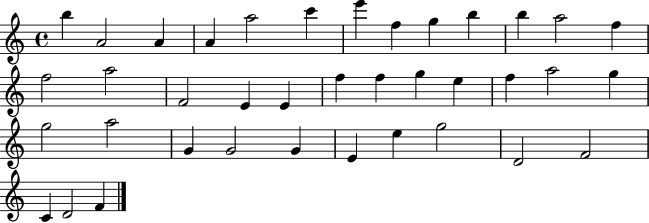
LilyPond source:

{
  \clef treble
  \time 4/4
  \defaultTimeSignature
  \key c \major
  b''4 a'2 a'4 | a'4 a''2 c'''4 | e'''4 f''4 g''4 b''4 | b''4 a''2 f''4 | \break f''2 a''2 | f'2 e'4 e'4 | f''4 f''4 g''4 e''4 | f''4 a''2 g''4 | \break g''2 a''2 | g'4 g'2 g'4 | e'4 e''4 g''2 | d'2 f'2 | \break c'4 d'2 f'4 | \bar "|."
}